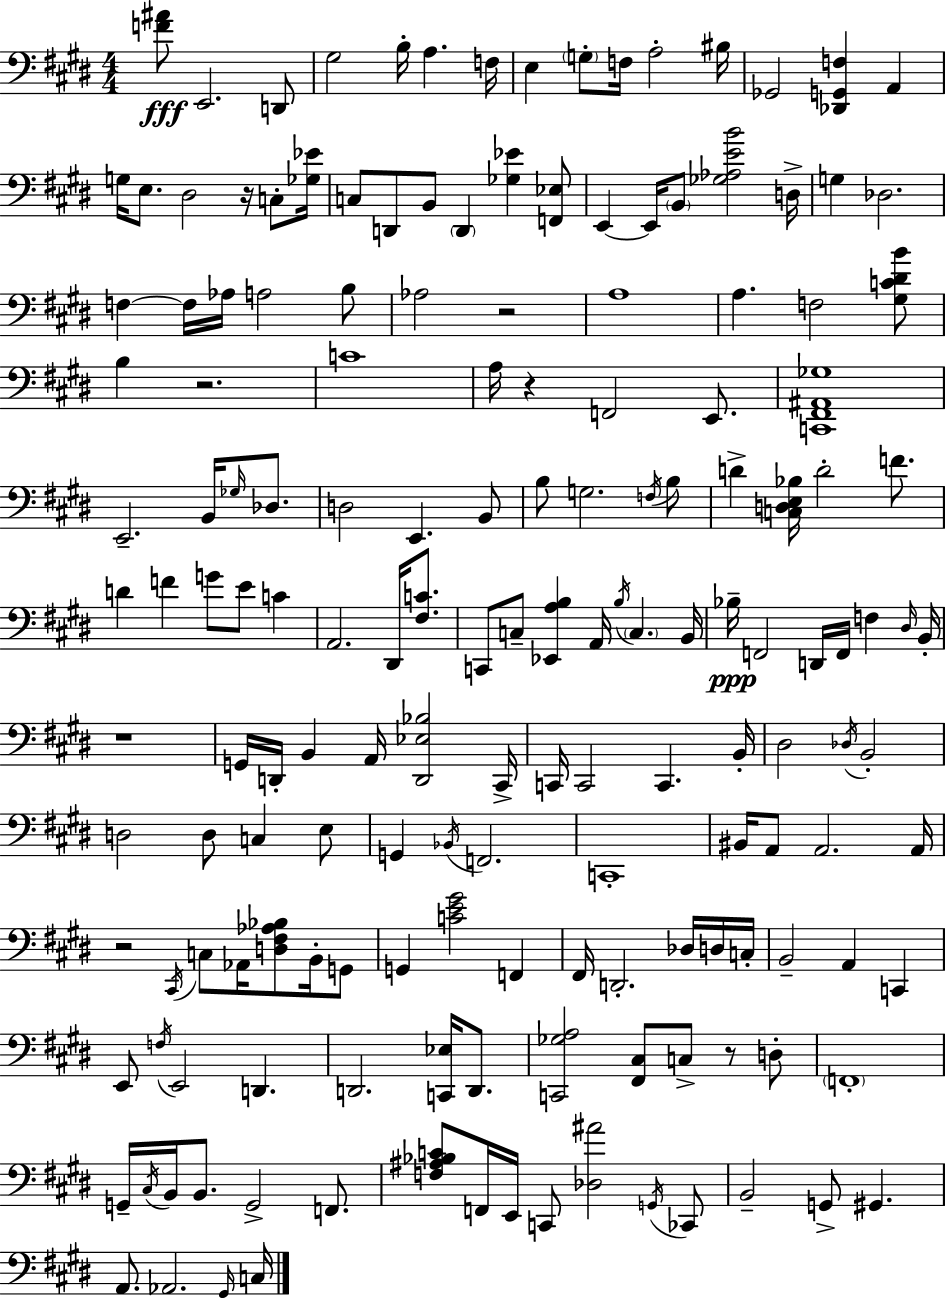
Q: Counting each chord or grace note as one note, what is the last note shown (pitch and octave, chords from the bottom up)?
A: C3